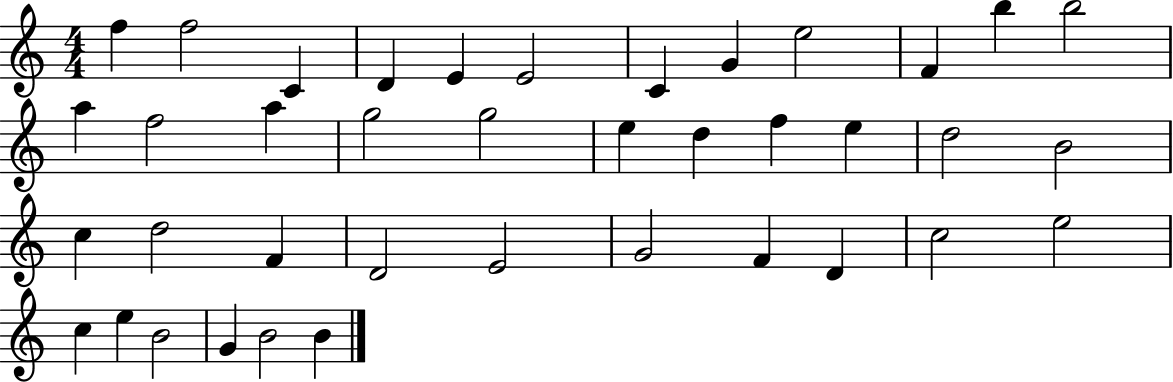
F5/q F5/h C4/q D4/q E4/q E4/h C4/q G4/q E5/h F4/q B5/q B5/h A5/q F5/h A5/q G5/h G5/h E5/q D5/q F5/q E5/q D5/h B4/h C5/q D5/h F4/q D4/h E4/h G4/h F4/q D4/q C5/h E5/h C5/q E5/q B4/h G4/q B4/h B4/q